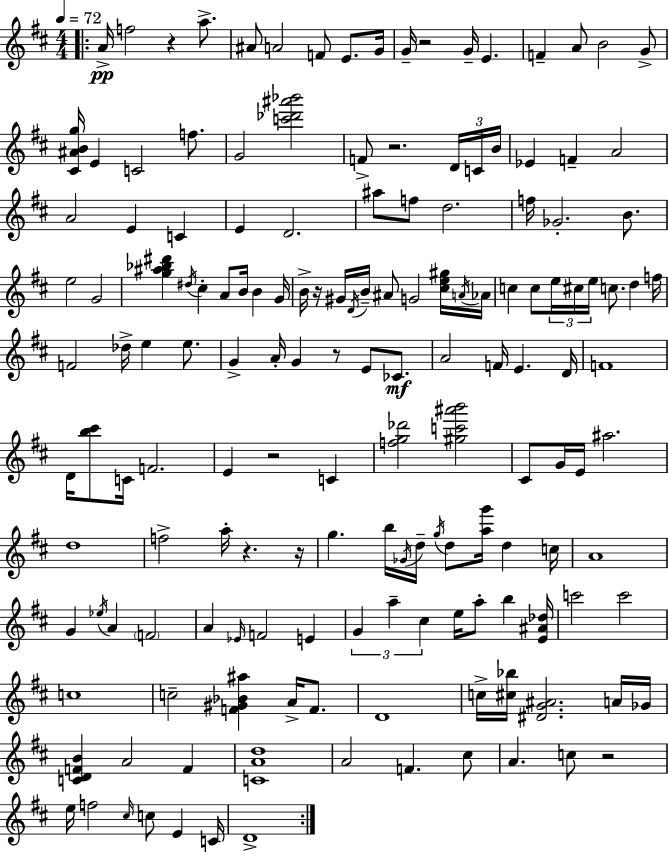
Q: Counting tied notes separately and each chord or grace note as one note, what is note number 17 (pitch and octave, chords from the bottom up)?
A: E4